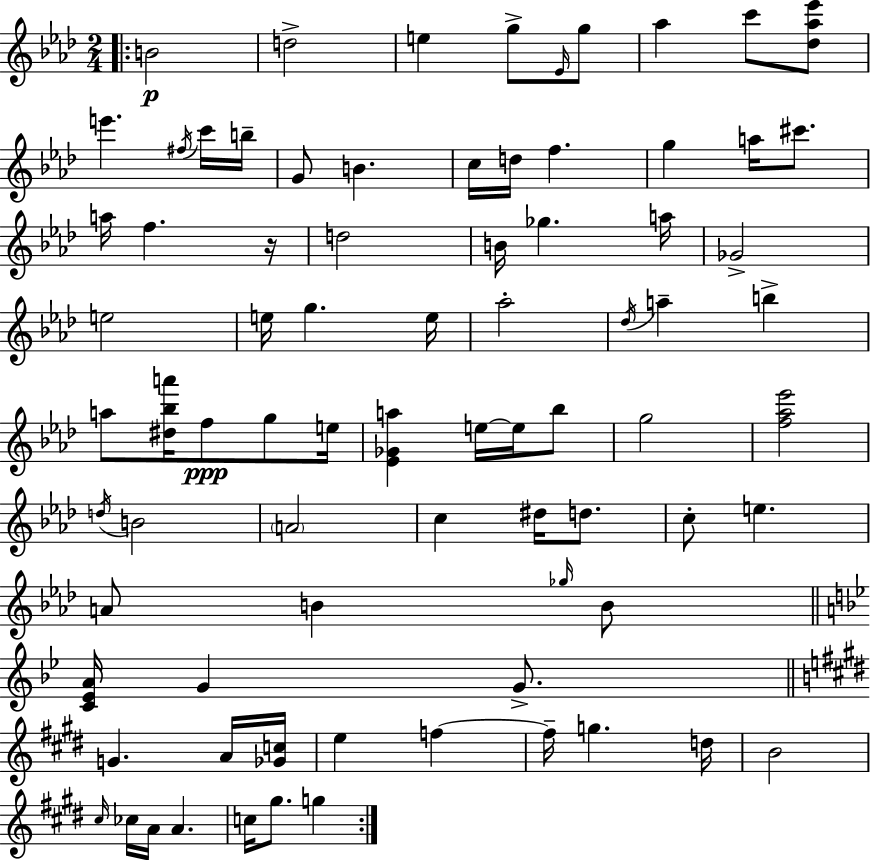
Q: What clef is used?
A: treble